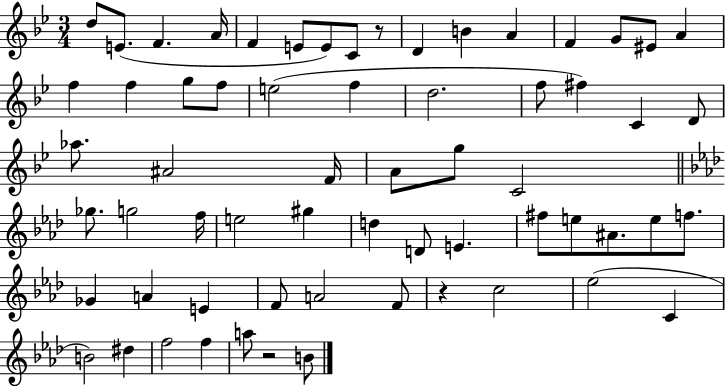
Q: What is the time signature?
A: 3/4